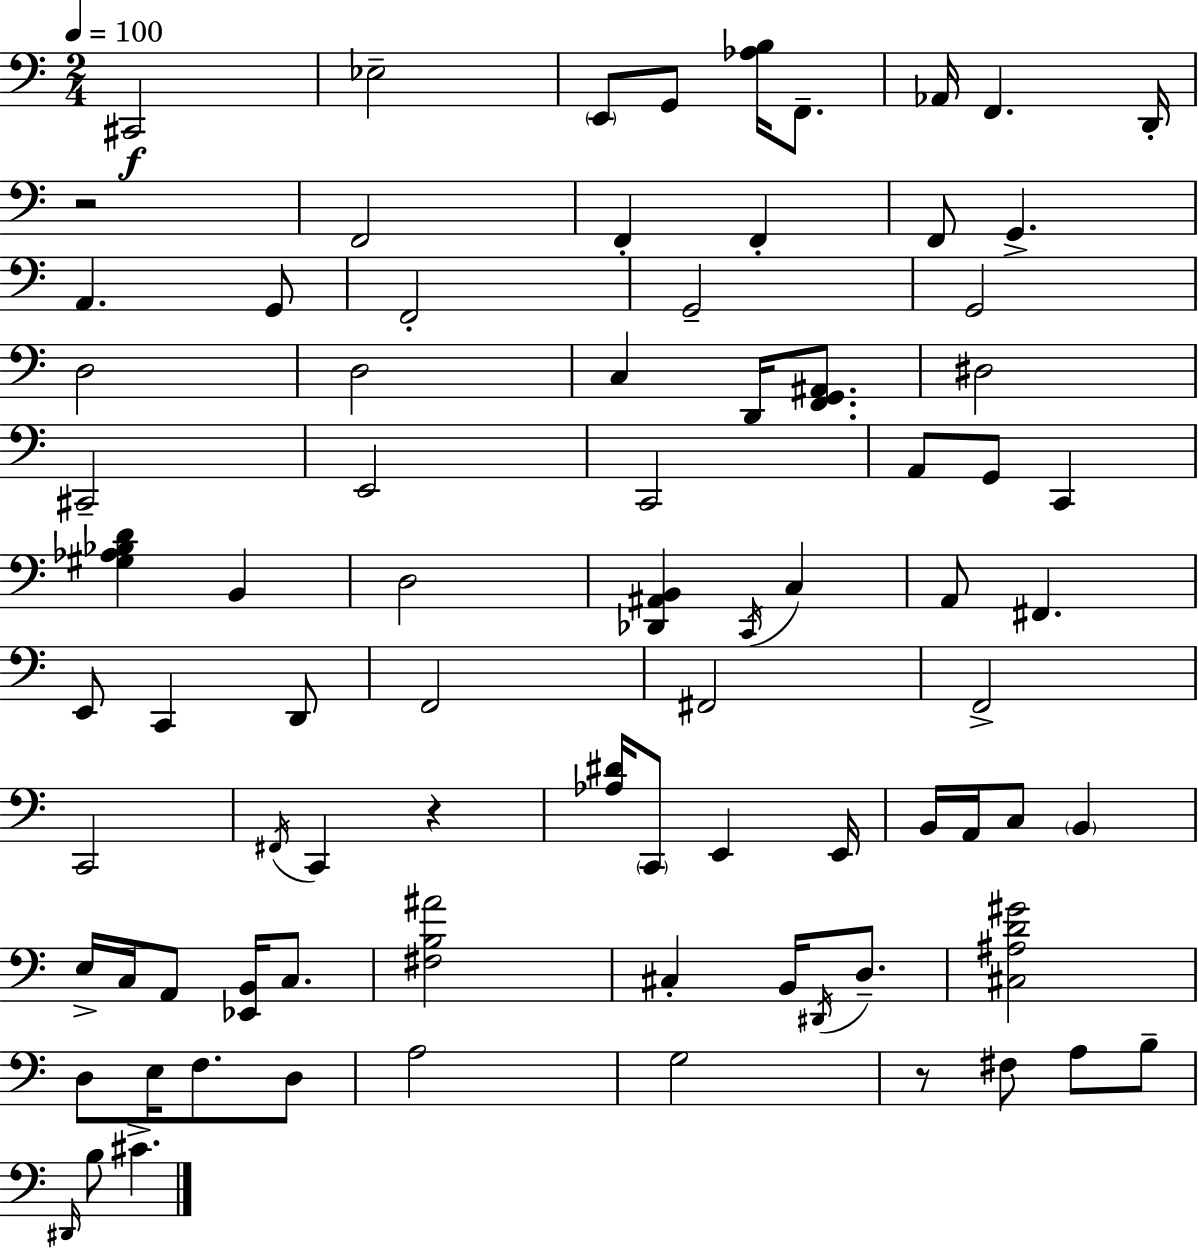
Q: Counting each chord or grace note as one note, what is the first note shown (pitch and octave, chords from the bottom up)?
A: C#2